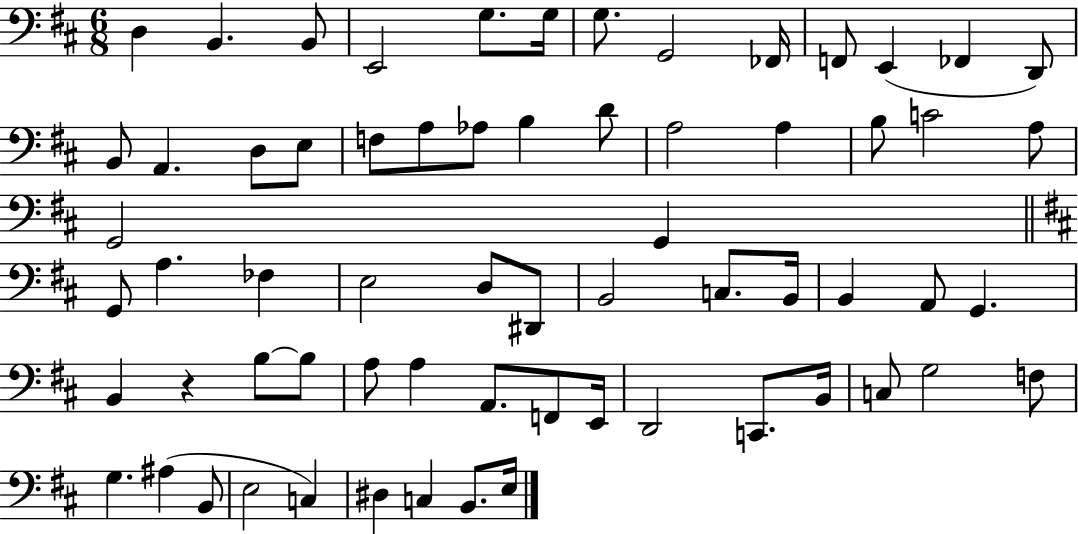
X:1
T:
M:6/8
L:1/8
K:D clef=bass
D,2 B,,3 B,, | E,,4 G,3/2 G,/2 | G,3/2 G,,4 _F,,/2 | =F,, (E,,2 _F,,2 D,,) |
B,, A,,3 D, E, | =F, A, _A, B,2 D | A,4 A,2 | B, =C4 A, |
G,,4 G,,2 ||
K:D clef=bass
G,, A,3 _F,2 | E,4 D, ^D,, | B,,4 =C,3/2 B,,/2 | B,,2 A,, G,,3 |
B,,2 z2 B,- B, | A, A,2 A,,3/2 =F,, E,,/2 | D,,4 =C,,3/2 B,,/2 | =C, G,4 =F, |
G,3 (^A,2 B,, | E,4 =C,2) | ^D,2 =C,2 B,,3/2 E,/2 |]